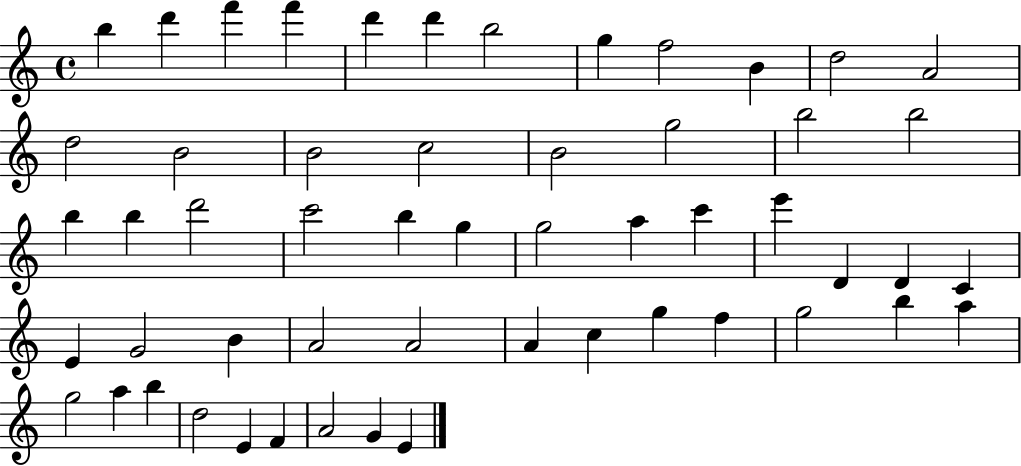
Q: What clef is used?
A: treble